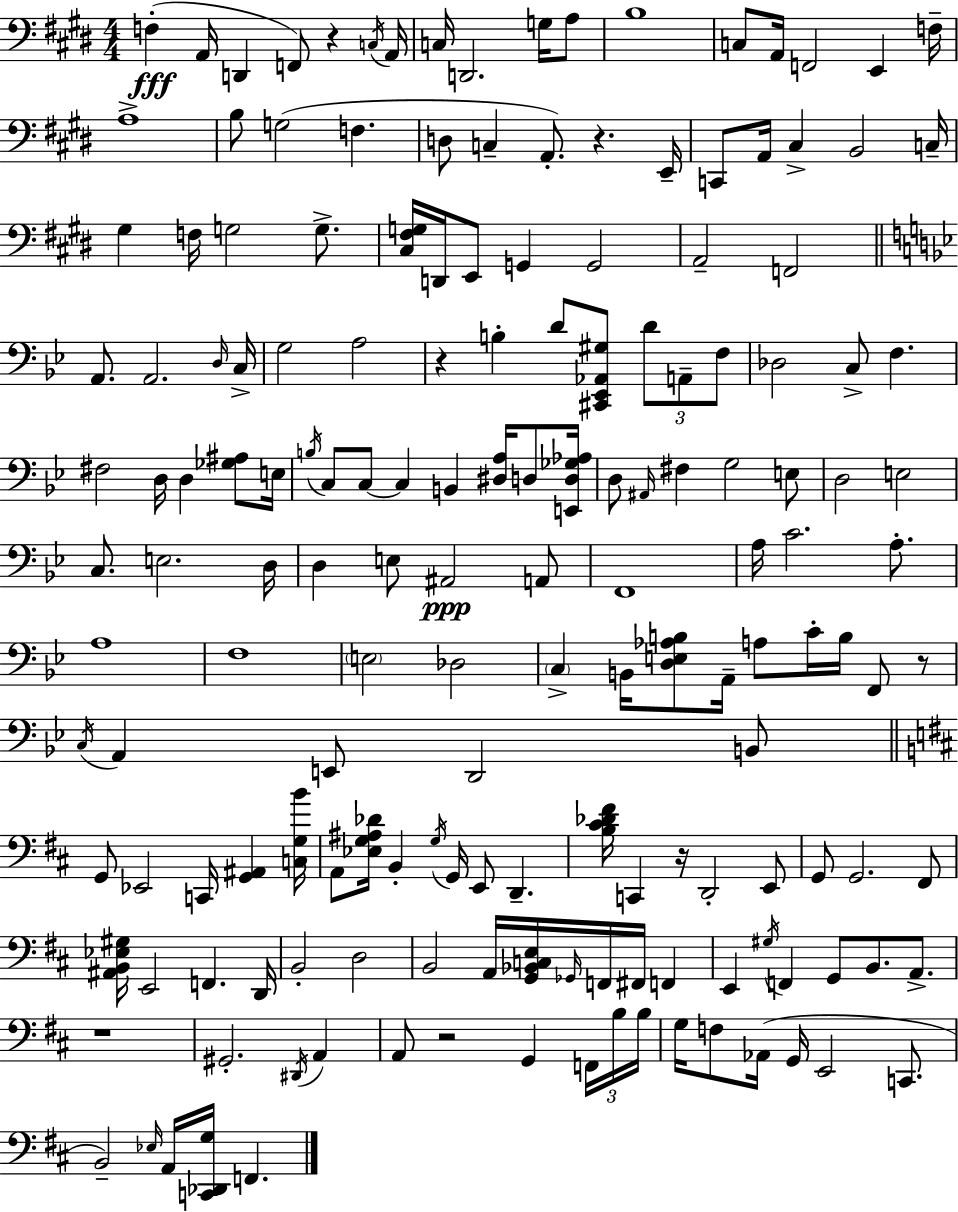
F3/q A2/s D2/q F2/e R/q {C3/s} A2/s C3/s D2/h. G3/s A3/e B3/w C3/e A2/s F2/h E2/q F3/s A3/w B3/e G3/h F3/q. D3/e C3/q A2/e. R/q. E2/s C2/e A2/s C#3/q B2/h C3/s G#3/q F3/s G3/h G3/e. [C#3,F#3,G3]/s D2/s E2/e G2/q G2/h A2/h F2/h A2/e. A2/h. {D3/s} C3/s G3/h A3/h R/q B3/q D4/e [C#2,Eb2,Ab2,G#3]/e 3(D4/e A2/e F3/e) Db3/h C3/e F3/q. F#3/h D3/s D3/q [Gb3,A#3]/e E3/s {B3/s} C3/e C3/e C3/q B2/q [D#3,A3]/s D3/e [E2,D3,Gb3,Ab3]/s D3/e {A#2/s} F#3/q G3/h E3/e D3/h E3/h C3/e. E3/h. D3/s D3/q E3/e A#2/h A2/e F2/w A3/s C4/h. A3/e. A3/w F3/w E3/h Db3/h C3/q B2/s [D3,E3,Ab3,B3]/e A2/s A3/e C4/s B3/s F2/e R/e {C3/s} A2/q E2/e D2/h B2/e G2/e Eb2/h C2/s [G2,A#2]/q [C3,G3,B4]/s A2/e [Eb3,G3,A#3,Db4]/s B2/q {G3/s} G2/s E2/e D2/q. [B3,C#4,Db4,F#4]/s C2/q R/s D2/h E2/e G2/e G2/h. F#2/e [A#2,B2,Eb3,G#3]/s E2/h F2/q. D2/s B2/h D3/h B2/h A2/s [G2,Bb2,C3,E3]/s {Gb2/s} F2/s F#2/s F2/q E2/q {G#3/s} F2/q G2/e B2/e. A2/e. R/w G#2/h. {D#2/s} A2/q A2/e R/h G2/q 3(F2/s B3/s B3/s) G3/s F3/e Ab2/s G2/s E2/h C2/e. B2/h {Eb3/s} A2/s [C2,Db2,G3]/s F2/q.